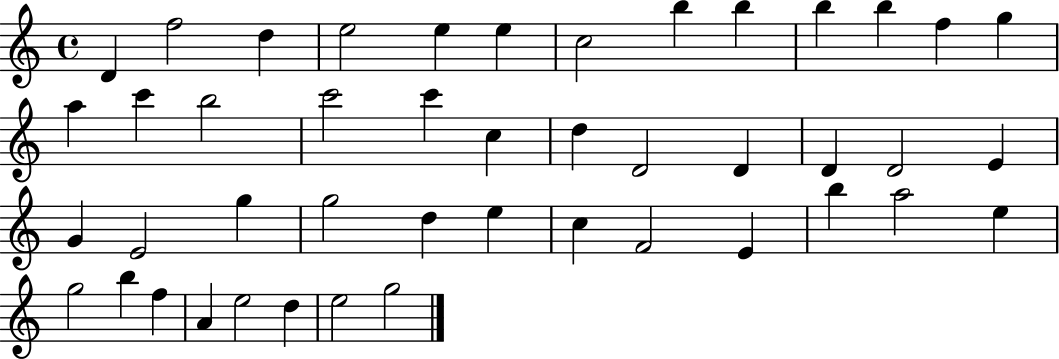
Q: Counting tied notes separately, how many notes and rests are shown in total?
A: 45